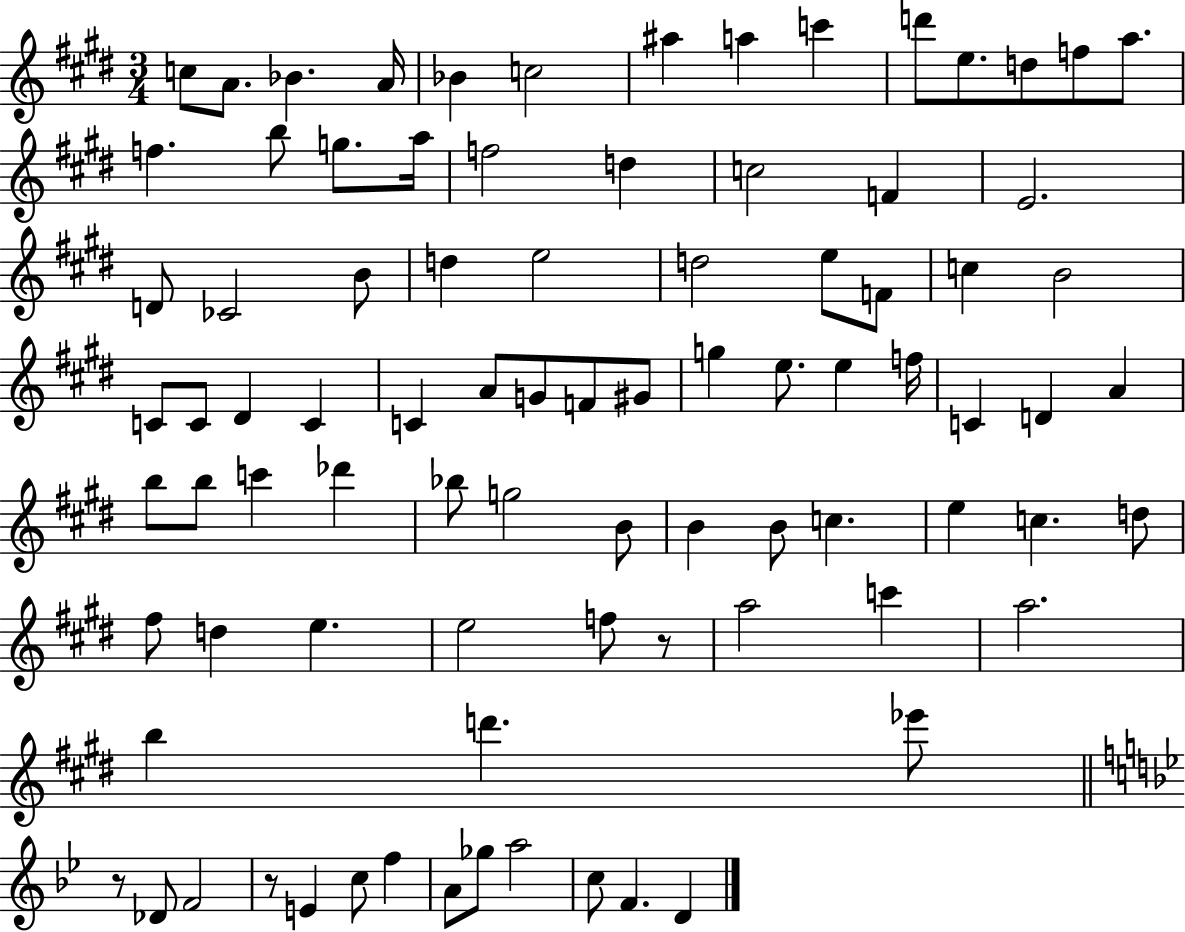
{
  \clef treble
  \numericTimeSignature
  \time 3/4
  \key e \major
  c''8 a'8. bes'4. a'16 | bes'4 c''2 | ais''4 a''4 c'''4 | d'''8 e''8. d''8 f''8 a''8. | \break f''4. b''8 g''8. a''16 | f''2 d''4 | c''2 f'4 | e'2. | \break d'8 ces'2 b'8 | d''4 e''2 | d''2 e''8 f'8 | c''4 b'2 | \break c'8 c'8 dis'4 c'4 | c'4 a'8 g'8 f'8 gis'8 | g''4 e''8. e''4 f''16 | c'4 d'4 a'4 | \break b''8 b''8 c'''4 des'''4 | bes''8 g''2 b'8 | b'4 b'8 c''4. | e''4 c''4. d''8 | \break fis''8 d''4 e''4. | e''2 f''8 r8 | a''2 c'''4 | a''2. | \break b''4 d'''4. ees'''8 | \bar "||" \break \key g \minor r8 des'8 f'2 | r8 e'4 c''8 f''4 | a'8 ges''8 a''2 | c''8 f'4. d'4 | \break \bar "|."
}